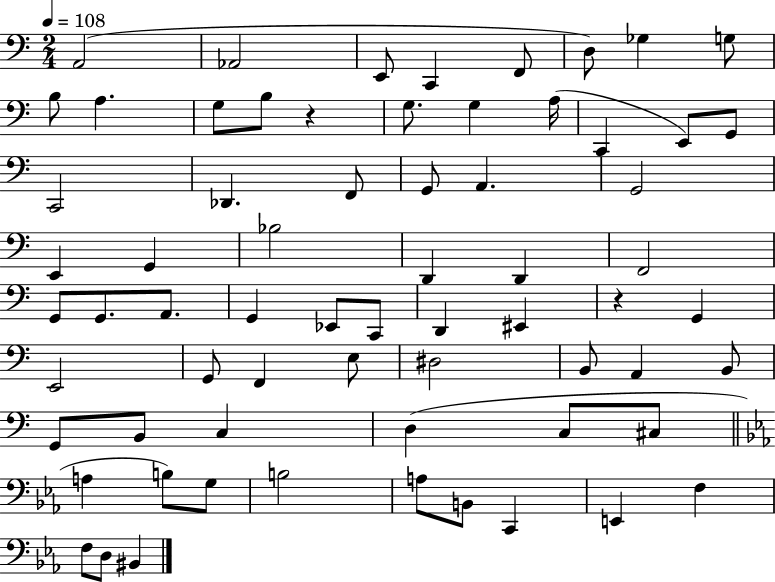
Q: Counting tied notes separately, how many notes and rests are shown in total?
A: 67